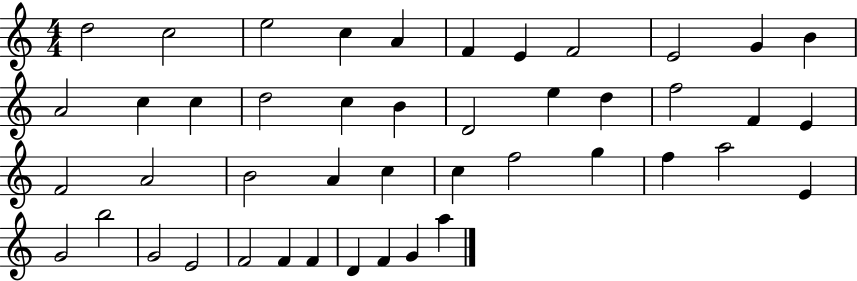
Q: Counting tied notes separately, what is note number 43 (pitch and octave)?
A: F4